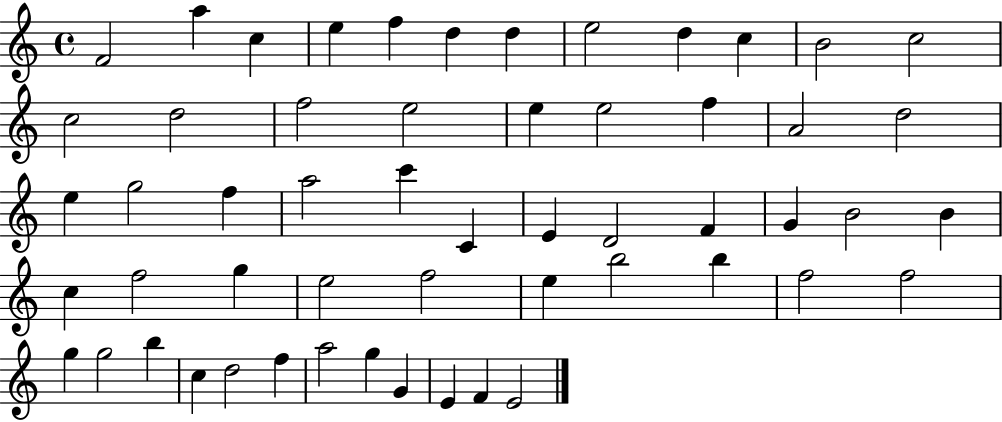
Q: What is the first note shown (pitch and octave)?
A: F4